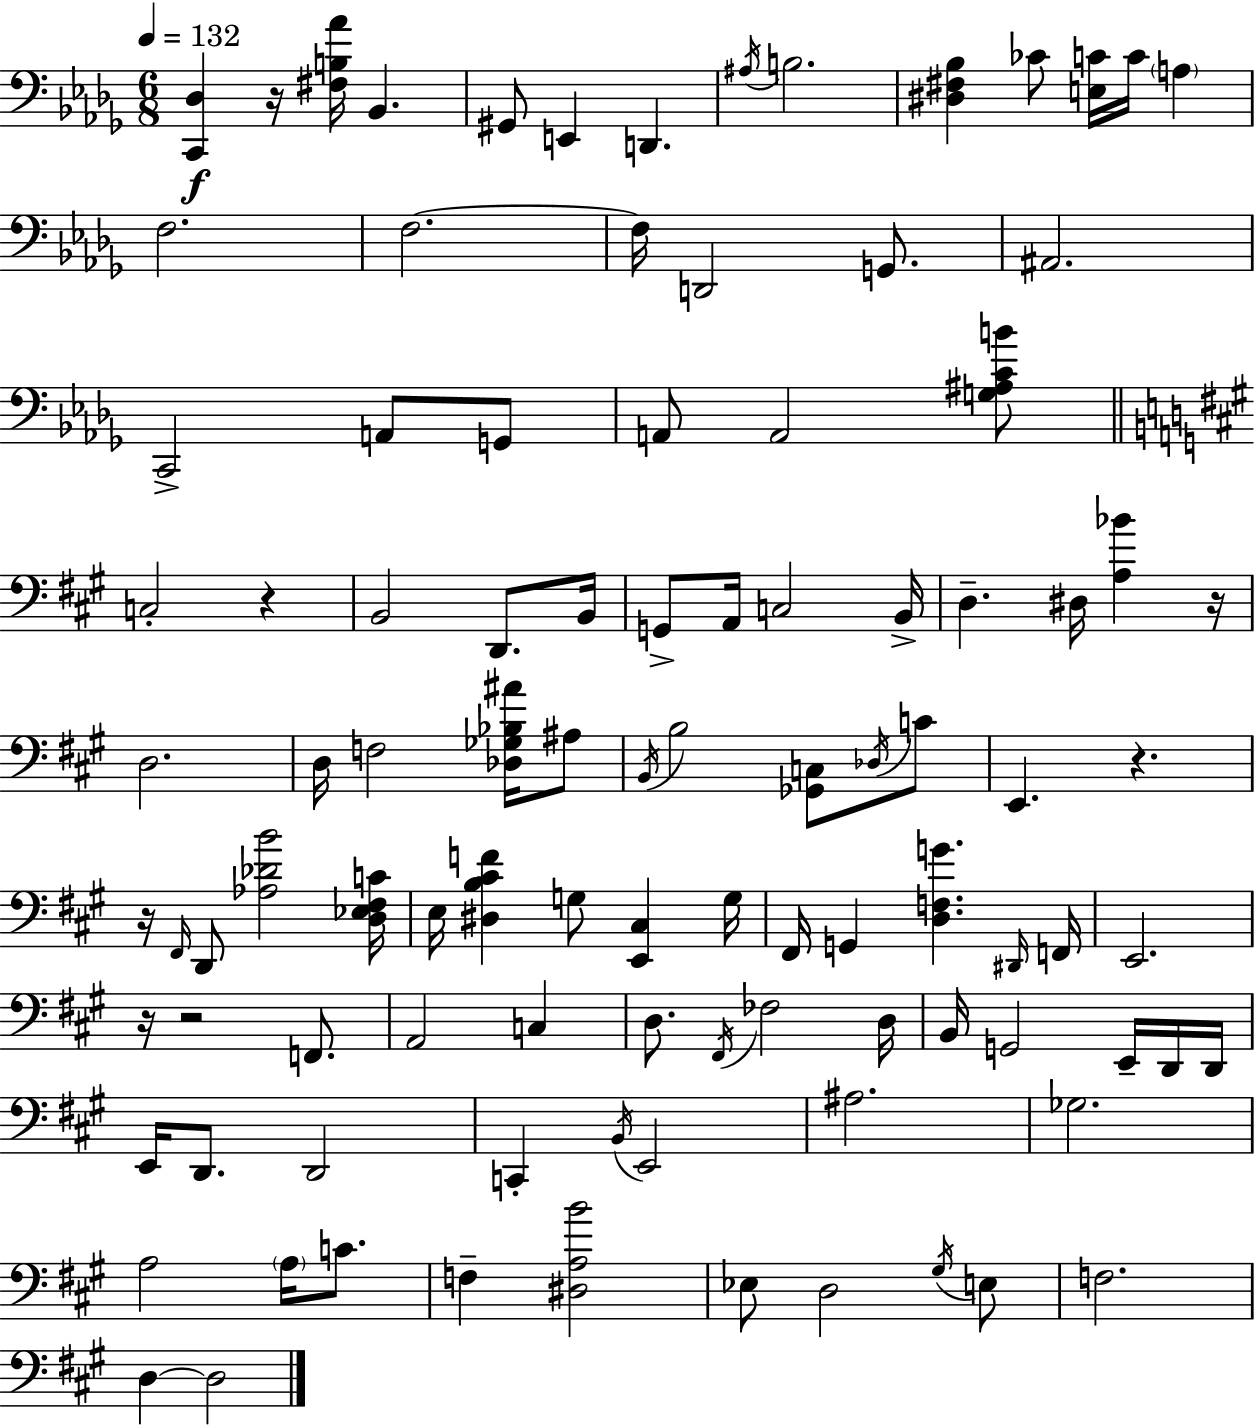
X:1
T:
M:6/8
L:1/8
Q:1/4=132
K:Bbm clef=bass
!f![C,,D,]2 z/2 [^F,=B,A]/2 _B,,3 | ^G,, =E,,2 =D,,3 | {/^A,/2} =B,6 | [^D,^F,B,]2 _C [=E,=C]/2 =C/2 =A,2 |
F,6 | F,6- | F,/2 =D,,4 =G,,3/2 | ^A,,6 |
!accent!C,,4 =A,, =G,, | =A,, =A,,4 [=G,^A,C=B] ||
K:A clef=bass
.=C,4 z2 | B,,4 D,,3/2 B,,/2 | !accent!=G,, A,,/2 =C,4 !accent!B,,/2 | !tenuto!D,3 ^D,/2 [A,_B]2 z/2 |
D,6 | D,/2 =F,4 [_D,_G,_B,^A]/2 ^A, | {/B,,/2} B,4 [_G,,=C,] {/_D,/2} =C | E,,3 z3 |
z/2 {F,,/2} D,, [_A,_DB]4 [=D,_E,F,=C]/2 | E,/2 [^D,B,C=F]2 =G, [E,,C,]2 =G,/2 | F,,/2 =G,,2 [D,=F,=G]3 {^D,,/2} =F,,/2 | E,,6 |
z/2 z4 =F,,3/2 | A,,4 =C,2 | D,3/2 {/F,,/2} _F,4 D,/2 | B,,/2 =G,,4 !tenuto!E,,/2 D,,/2 D,,/2 |
E,,/2 D,,3/2 D,,4 | .=C,,2 {/B,,/2} E,,4 | ^A,6 | _G,6 |
A,4 A,/2 =C3/2 | !tenuto!=F,2 [^D,A,B]4 | _E, D,4 {/G,/2} =E, | =F,6 |
D,2- D,4 |]